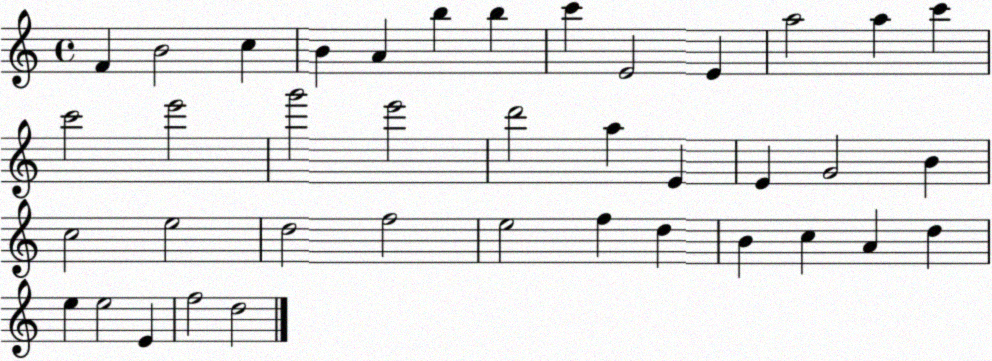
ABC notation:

X:1
T:
M:C
L:1/8
K:C
F2 B4 c2 | B2 A2 b2 b2 | c'2 E4 E2 | a4 a2 c'2 |
c'4 e'4 | g'4 e'4 | d'4 a2 E2 | E2 G4 B2 |
c4 e4 | d4 f4 | e4 f2 d2 | B2 c2 A2 d2 |
e2 e4 E2 | f4 d4 |]